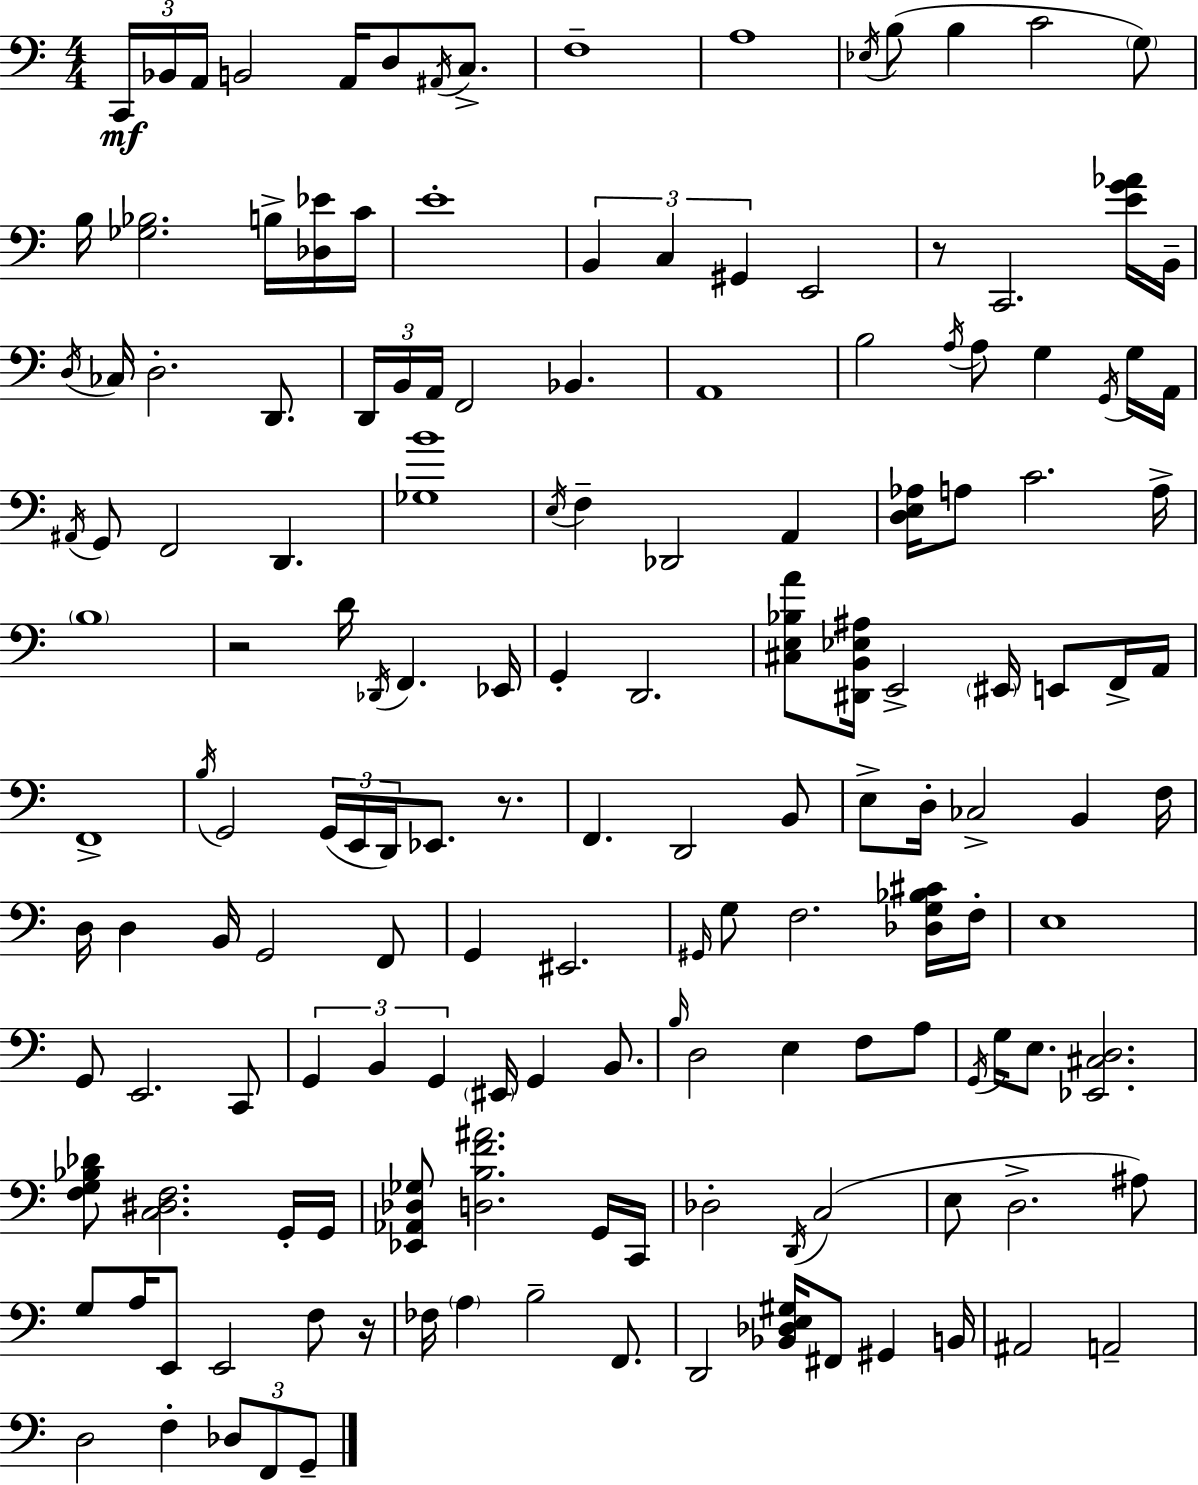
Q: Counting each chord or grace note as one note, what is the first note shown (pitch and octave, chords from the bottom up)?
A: C2